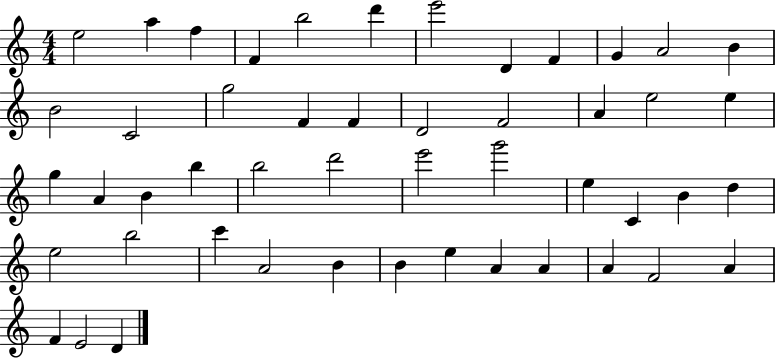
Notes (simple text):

E5/h A5/q F5/q F4/q B5/h D6/q E6/h D4/q F4/q G4/q A4/h B4/q B4/h C4/h G5/h F4/q F4/q D4/h F4/h A4/q E5/h E5/q G5/q A4/q B4/q B5/q B5/h D6/h E6/h G6/h E5/q C4/q B4/q D5/q E5/h B5/h C6/q A4/h B4/q B4/q E5/q A4/q A4/q A4/q F4/h A4/q F4/q E4/h D4/q